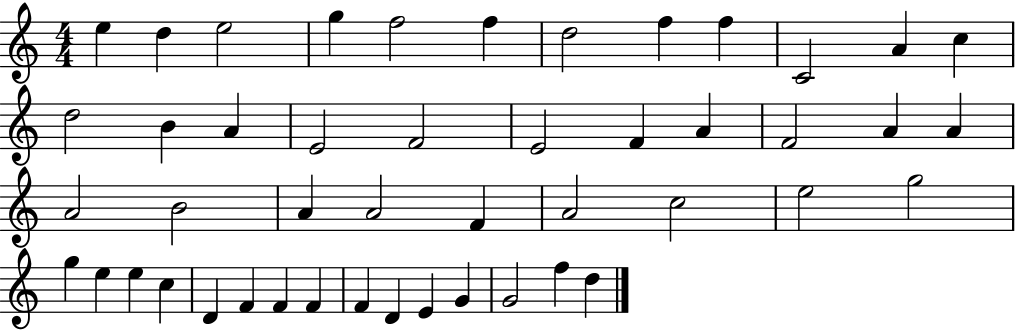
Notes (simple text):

E5/q D5/q E5/h G5/q F5/h F5/q D5/h F5/q F5/q C4/h A4/q C5/q D5/h B4/q A4/q E4/h F4/h E4/h F4/q A4/q F4/h A4/q A4/q A4/h B4/h A4/q A4/h F4/q A4/h C5/h E5/h G5/h G5/q E5/q E5/q C5/q D4/q F4/q F4/q F4/q F4/q D4/q E4/q G4/q G4/h F5/q D5/q